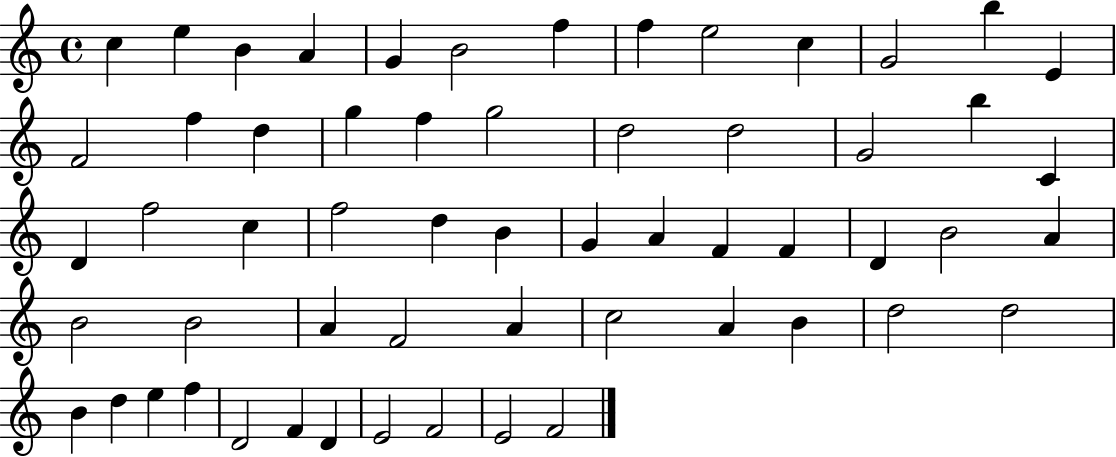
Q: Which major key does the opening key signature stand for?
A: C major